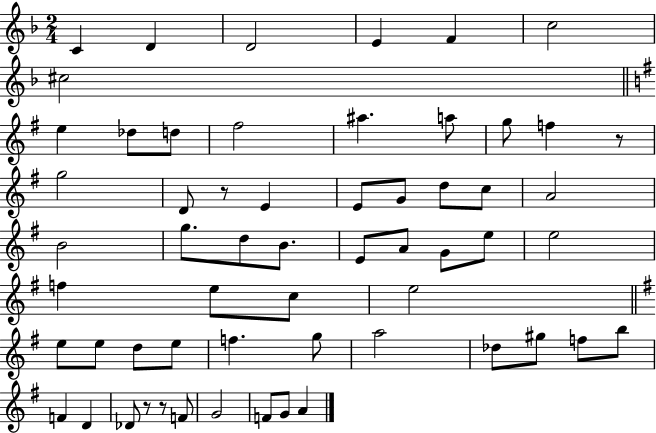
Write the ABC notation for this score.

X:1
T:
M:2/4
L:1/8
K:F
C2 D2 | D4 | E2 F2 | c4 |
^c4 ||
K:G
e2 _d =d | f4 | ^a3 =a | g =f2 z |
g4 | D z E2 | E G d c | A4 |
B4 | g3/2 d B3/2 | E A G e | e4 |
=f2 e c | e4 ||
K:Em
e e d e | =f3 g | a4 | _d ^g =f b |
=F2 D2 | _D z z =F | G4 | =F G A2 |]